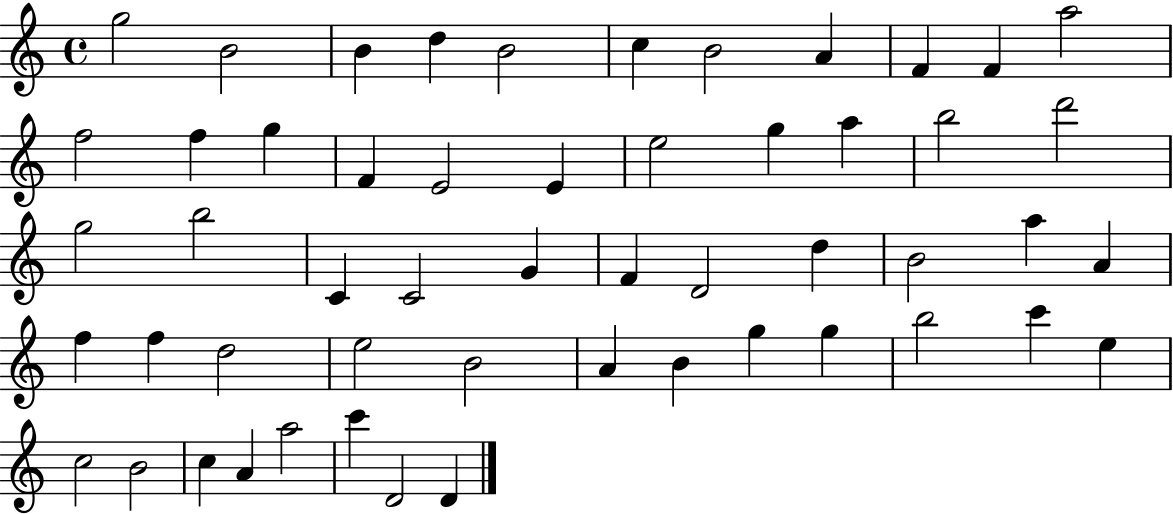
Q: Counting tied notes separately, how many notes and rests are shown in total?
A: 53